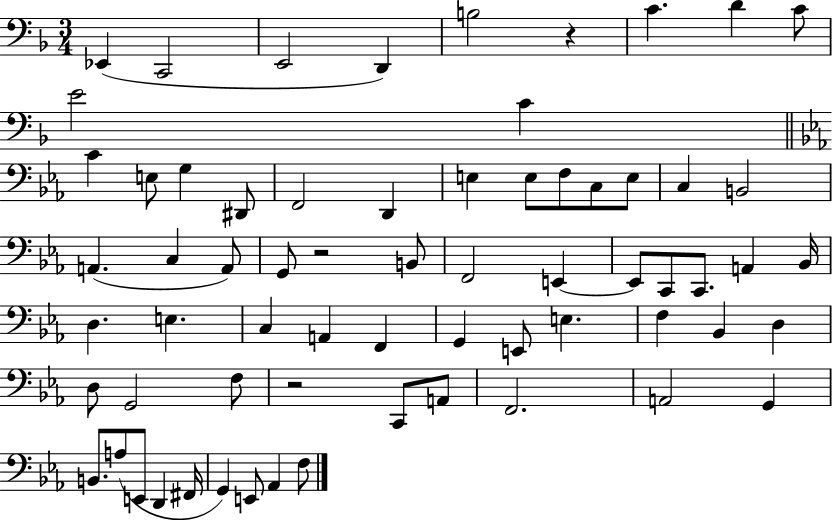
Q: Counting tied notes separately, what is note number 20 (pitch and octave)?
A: C3